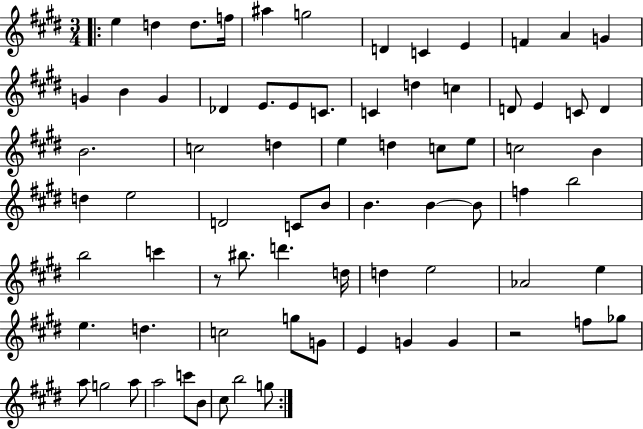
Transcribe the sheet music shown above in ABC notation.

X:1
T:
M:3/4
L:1/8
K:E
|: e2 =d2 =d3/2 =f/2 | ^a2 =g4 | =D2 =C2 E2 | =F2 A2 =G2 |
=G2 B2 =G2 | _D2 E3/2 E =C3/2 | =C2 =d2 =c2 | =D E2 =C =D2 |
B6 | =c4 =d2 | e2 =d2 =c e | =c4 B2 |
=d2 e4 | =D4 =C B | B3 B2- B | =f2 b4 |
b4 =c'2 | z ^b3/2 =d'3 =d/2 | =d2 e4 | _A4 e2 |
e3 =d3 | =c4 =g =G | E2 =G2 =G2 | z4 =f _g |
a =g4 a | a4 =c' B | c b4 =g :|